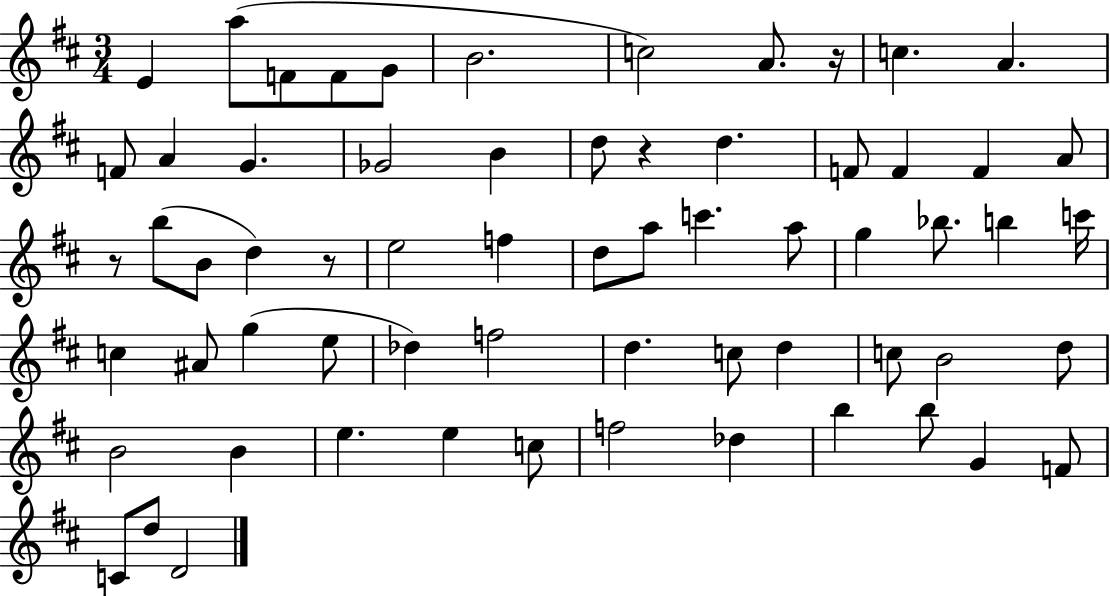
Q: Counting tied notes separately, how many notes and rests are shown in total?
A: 64